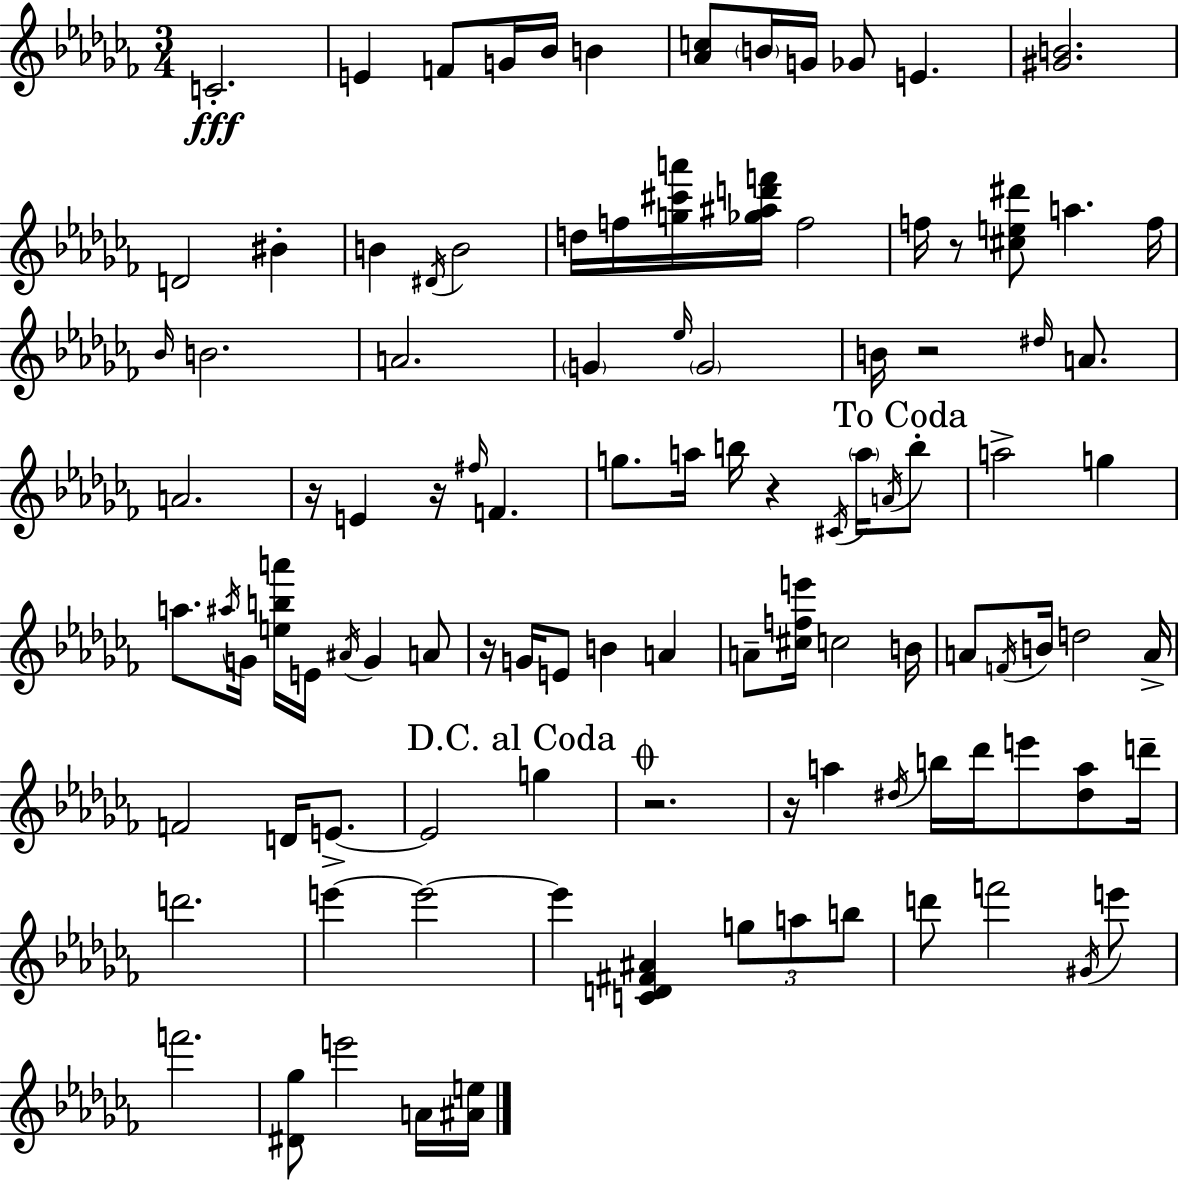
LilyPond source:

{
  \clef treble
  \numericTimeSignature
  \time 3/4
  \key aes \minor
  c'2.-.\fff | e'4 f'8 g'16 bes'16 b'4 | <aes' c''>8 \parenthesize b'16 g'16 ges'8 e'4. | <gis' b'>2. | \break d'2 bis'4-. | b'4 \acciaccatura { dis'16 } b'2 | d''16 f''16 <g'' cis''' a'''>16 <ges'' ais'' d''' f'''>16 f''2 | f''16 r8 <cis'' e'' dis'''>8 a''4. f''16 | \break \grace { bes'16 } b'2. | a'2. | \parenthesize g'4 \grace { ees''16 } \parenthesize g'2 | b'16 r2 \grace { dis''16 } a'8. | \break a'2. | r16 e'4 r16 \grace { fis''16 } f'4. | g''8. a''16 b''16 r4 \acciaccatura { cis'16 } \parenthesize a''16 \acciaccatura { a'16 } b''8-. | \once \override Score.RehearsalMark.break-visibility = #begin-of-line-invisible \once \override Score.RehearsalMark.self-alignment-X = #RIGHT \mark "To Coda" a''2-> g''4 | \break a''8. \acciaccatura { ais''16 } g'16 <e'' b'' a'''>16 e'16 \acciaccatura { ais'16 } g'4 a'8 | r16 g'16 e'8 b'4 a'4 | a'8-- <cis'' f'' e'''>16 c''2 b'16 | a'8 \acciaccatura { f'16 } b'16 d''2 a'16-> | \break f'2 d'16 e'8.->~ | e'2 g''4 | \once \override Score.RehearsalMark.break-visibility = #begin-of-line-invisible \once \override Score.RehearsalMark.self-alignment-X = #RIGHT \mark "D.C. al Coda" <>^\markup { \musicglyph "scripts.coda" } r2. | r16 a''4 \acciaccatura { dis''16 } b''16 des'''16 e'''8 <dis'' a''>8 d'''16-- | \break d'''2. | e'''4~ e'''2~ | e'''4 <c' d' fis' ais'>4 \tuplet 3/2 { g''8 a''8 b''8 } | d'''8 f'''2 \acciaccatura { gis'16 } e'''8 | \break f'''2. | <dis' ges''>8 e'''2 a'16 <ais' e''>16 | \bar "|."
}